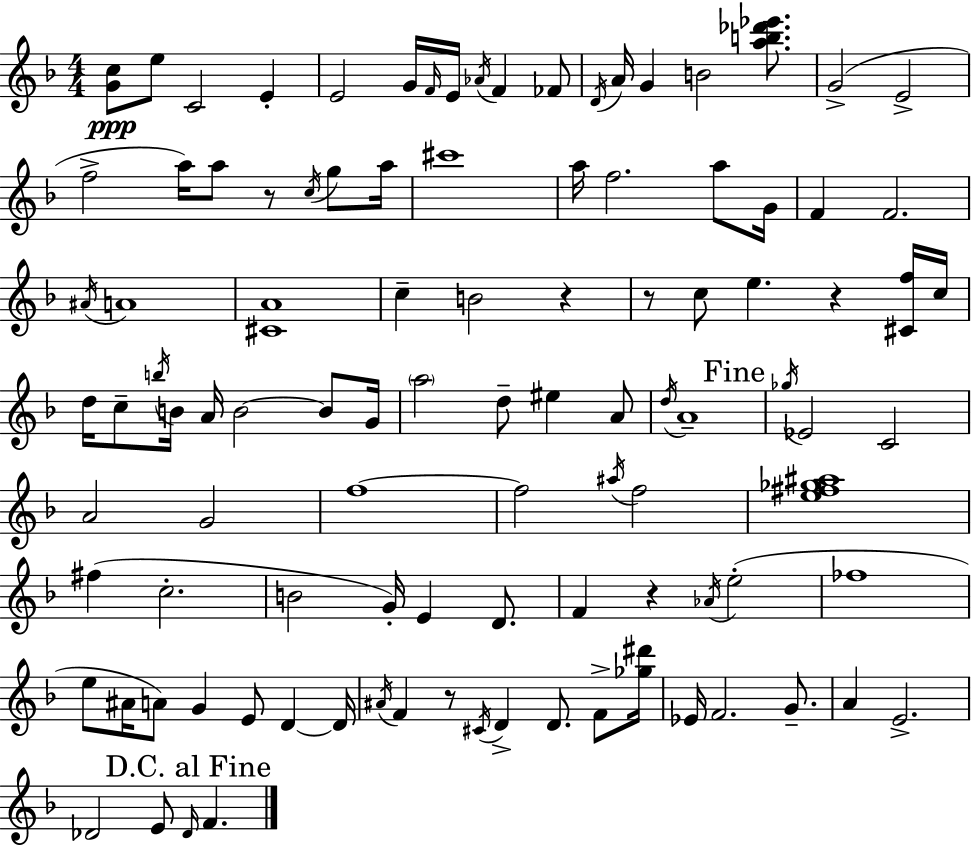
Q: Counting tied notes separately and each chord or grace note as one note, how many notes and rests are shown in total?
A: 103